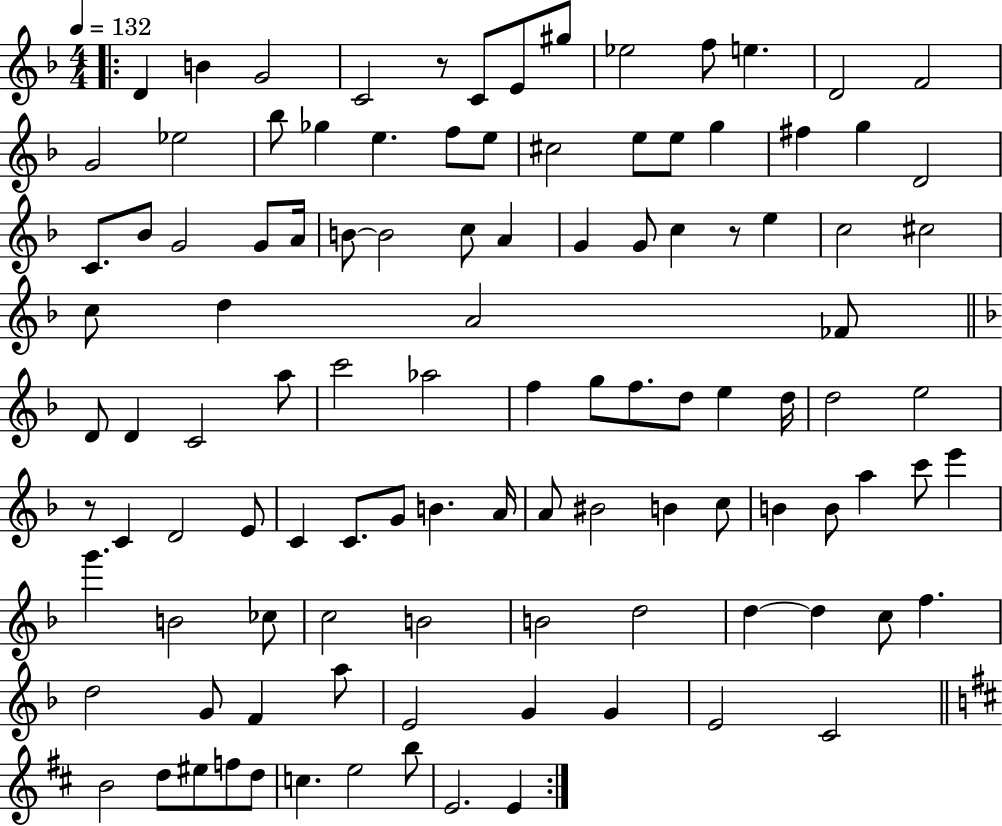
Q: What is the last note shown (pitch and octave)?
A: E4